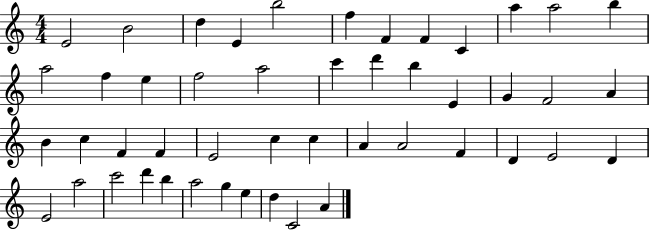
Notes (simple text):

E4/h B4/h D5/q E4/q B5/h F5/q F4/q F4/q C4/q A5/q A5/h B5/q A5/h F5/q E5/q F5/h A5/h C6/q D6/q B5/q E4/q G4/q F4/h A4/q B4/q C5/q F4/q F4/q E4/h C5/q C5/q A4/q A4/h F4/q D4/q E4/h D4/q E4/h A5/h C6/h D6/q B5/q A5/h G5/q E5/q D5/q C4/h A4/q